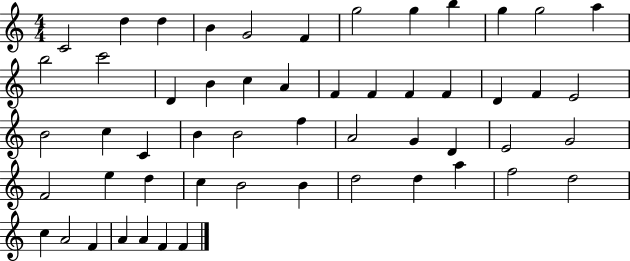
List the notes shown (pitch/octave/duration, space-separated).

C4/h D5/q D5/q B4/q G4/h F4/q G5/h G5/q B5/q G5/q G5/h A5/q B5/h C6/h D4/q B4/q C5/q A4/q F4/q F4/q F4/q F4/q D4/q F4/q E4/h B4/h C5/q C4/q B4/q B4/h F5/q A4/h G4/q D4/q E4/h G4/h F4/h E5/q D5/q C5/q B4/h B4/q D5/h D5/q A5/q F5/h D5/h C5/q A4/h F4/q A4/q A4/q F4/q F4/q